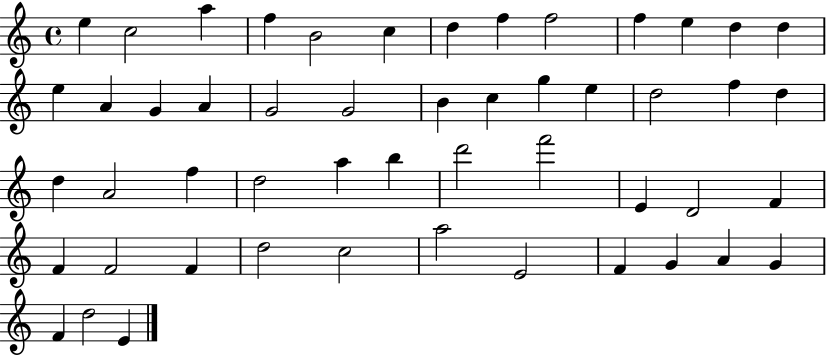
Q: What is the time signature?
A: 4/4